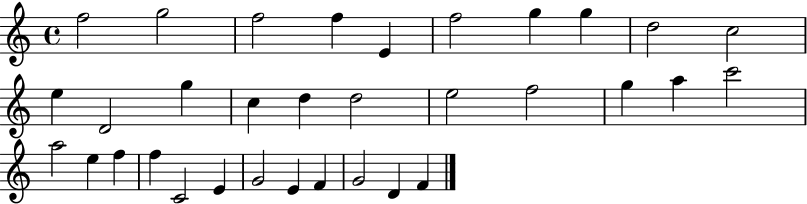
F5/h G5/h F5/h F5/q E4/q F5/h G5/q G5/q D5/h C5/h E5/q D4/h G5/q C5/q D5/q D5/h E5/h F5/h G5/q A5/q C6/h A5/h E5/q F5/q F5/q C4/h E4/q G4/h E4/q F4/q G4/h D4/q F4/q